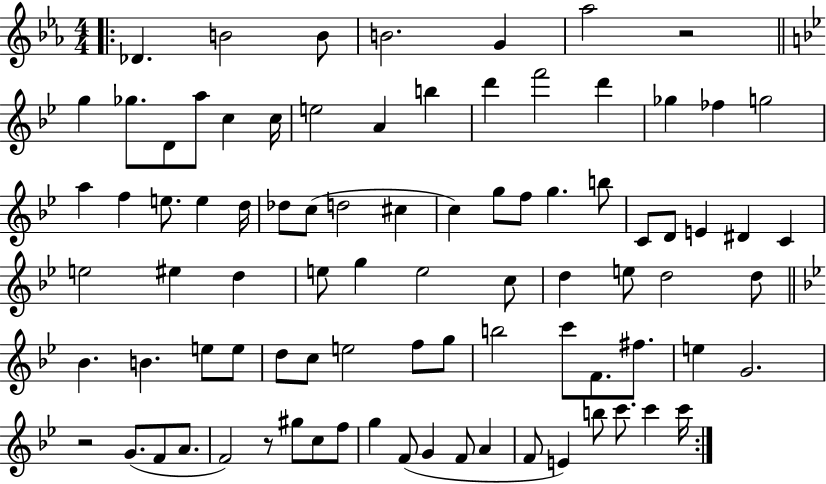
X:1
T:
M:4/4
L:1/8
K:Eb
|: _D3 =B4 =B | =B6 G2 | a4 z4 ||
K:Bb
g2 _g3/2 D a c2 c/2 | =e4 A2 =b2 | d'2 f'4 d'2 | _g2 _f2 =g4 |
a2 f2 =e3/2 =e2 d/2 | _d (c =d4 ^c2 | c2) g f g3 =b | C D =E2 ^D2 C2 |
=e4 ^e2 d2 | =e g2 =e4 c | d2 =e d4 d ||
K:Bb
B3 =B3 =e =e | d c =e4 f g | =b4 c' F3/2 ^f3/2 | =e2 G6 |
z4 (G3/2 F A3/2 | F4) z ^g c f | g2 (F G2 F A2 | F =E2) =b c'3/2 c'2 c'/2 :|